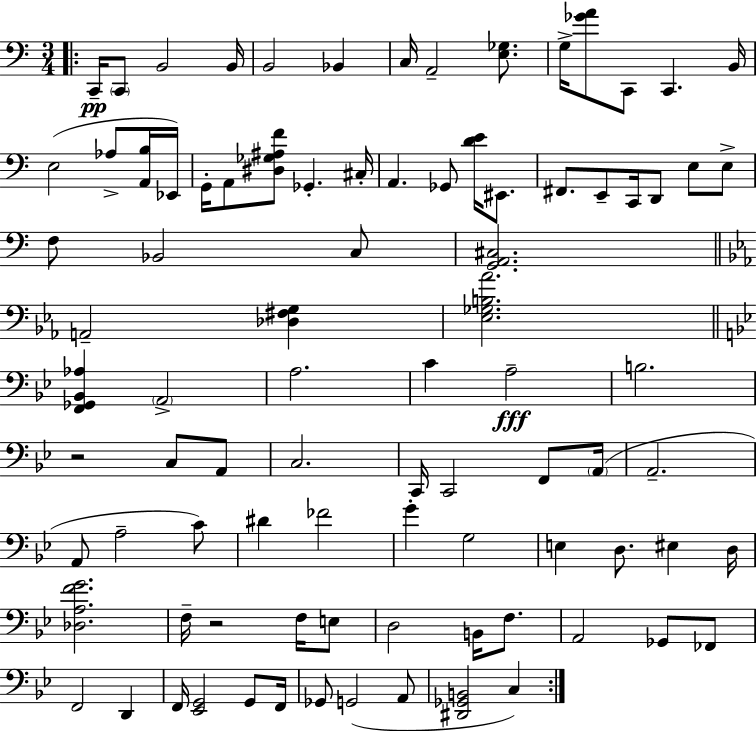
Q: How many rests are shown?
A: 2